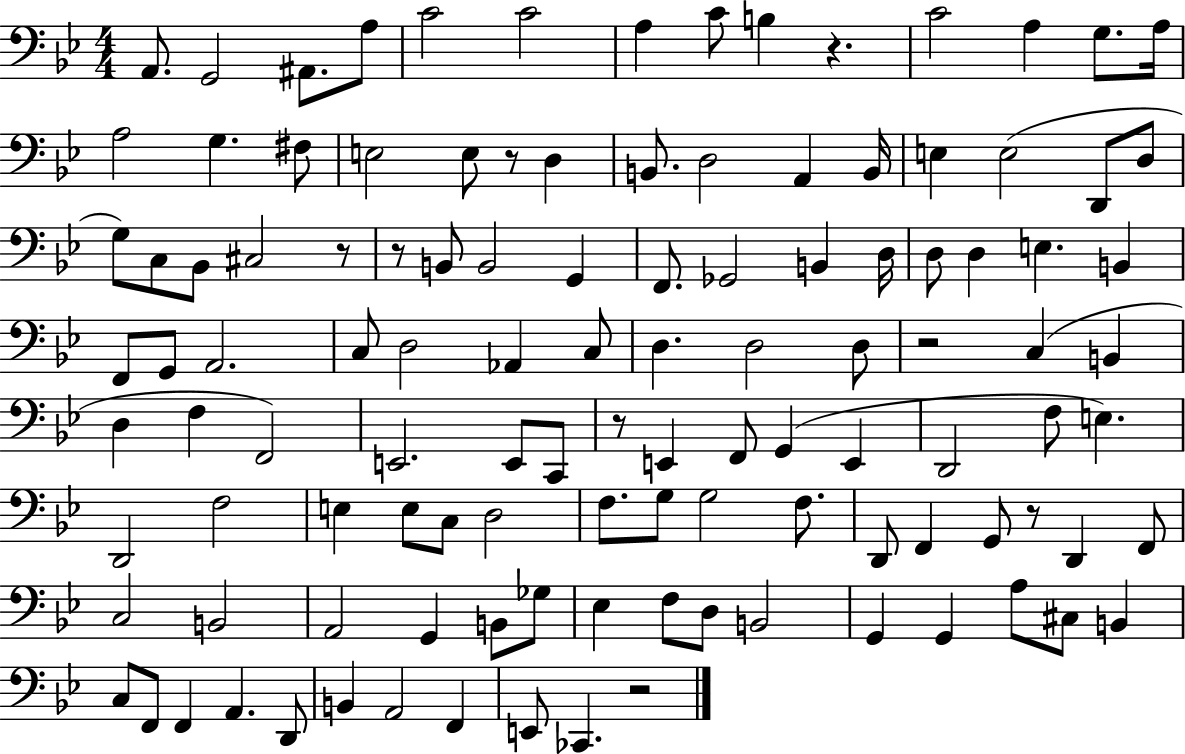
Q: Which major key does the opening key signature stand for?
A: Bb major